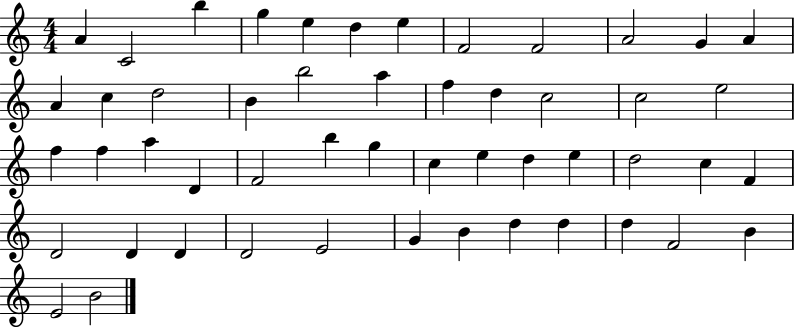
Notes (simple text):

A4/q C4/h B5/q G5/q E5/q D5/q E5/q F4/h F4/h A4/h G4/q A4/q A4/q C5/q D5/h B4/q B5/h A5/q F5/q D5/q C5/h C5/h E5/h F5/q F5/q A5/q D4/q F4/h B5/q G5/q C5/q E5/q D5/q E5/q D5/h C5/q F4/q D4/h D4/q D4/q D4/h E4/h G4/q B4/q D5/q D5/q D5/q F4/h B4/q E4/h B4/h